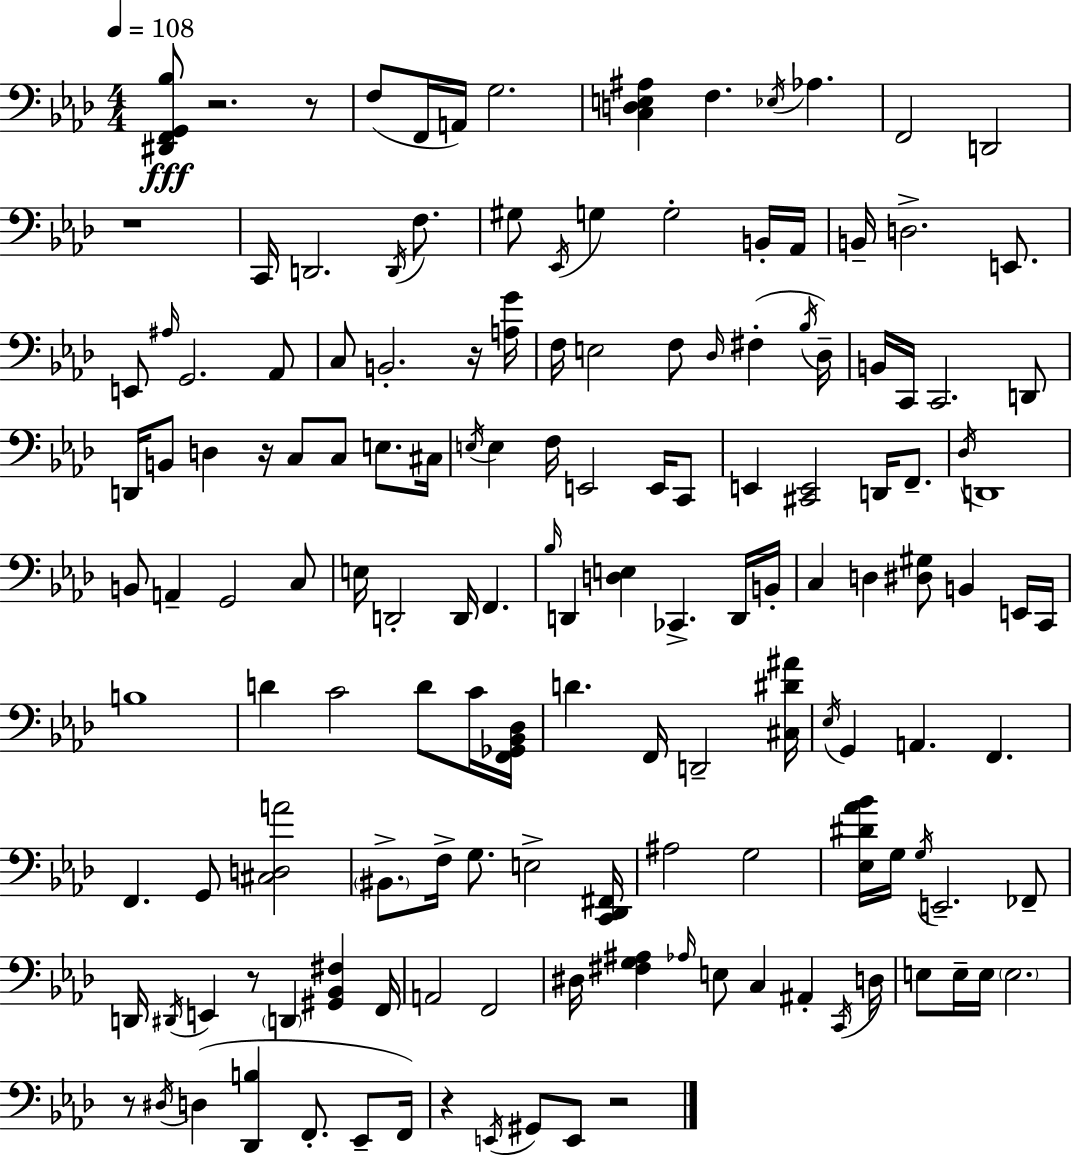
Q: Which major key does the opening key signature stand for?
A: Ab major